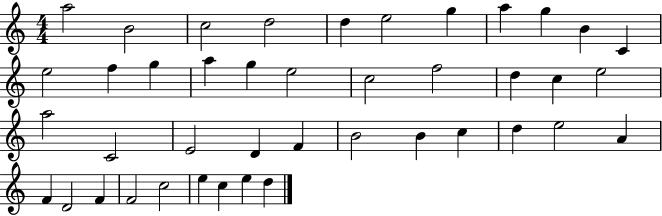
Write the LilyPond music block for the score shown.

{
  \clef treble
  \numericTimeSignature
  \time 4/4
  \key c \major
  a''2 b'2 | c''2 d''2 | d''4 e''2 g''4 | a''4 g''4 b'4 c'4 | \break e''2 f''4 g''4 | a''4 g''4 e''2 | c''2 f''2 | d''4 c''4 e''2 | \break a''2 c'2 | e'2 d'4 f'4 | b'2 b'4 c''4 | d''4 e''2 a'4 | \break f'4 d'2 f'4 | f'2 c''2 | e''4 c''4 e''4 d''4 | \bar "|."
}